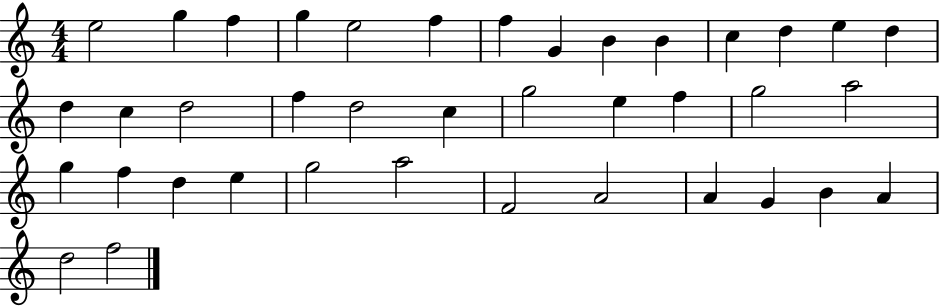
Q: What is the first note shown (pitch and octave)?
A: E5